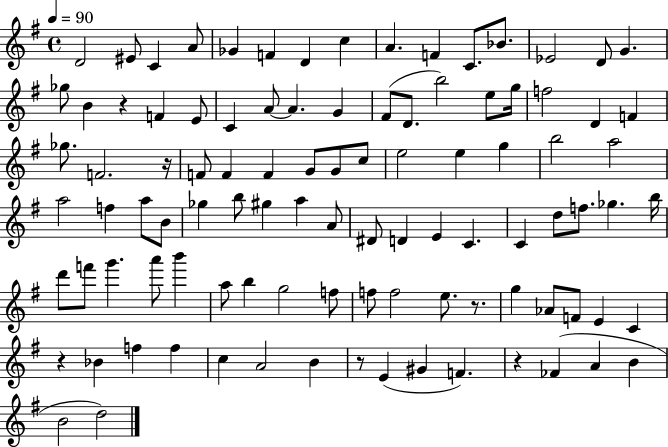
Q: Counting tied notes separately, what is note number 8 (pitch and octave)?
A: C5